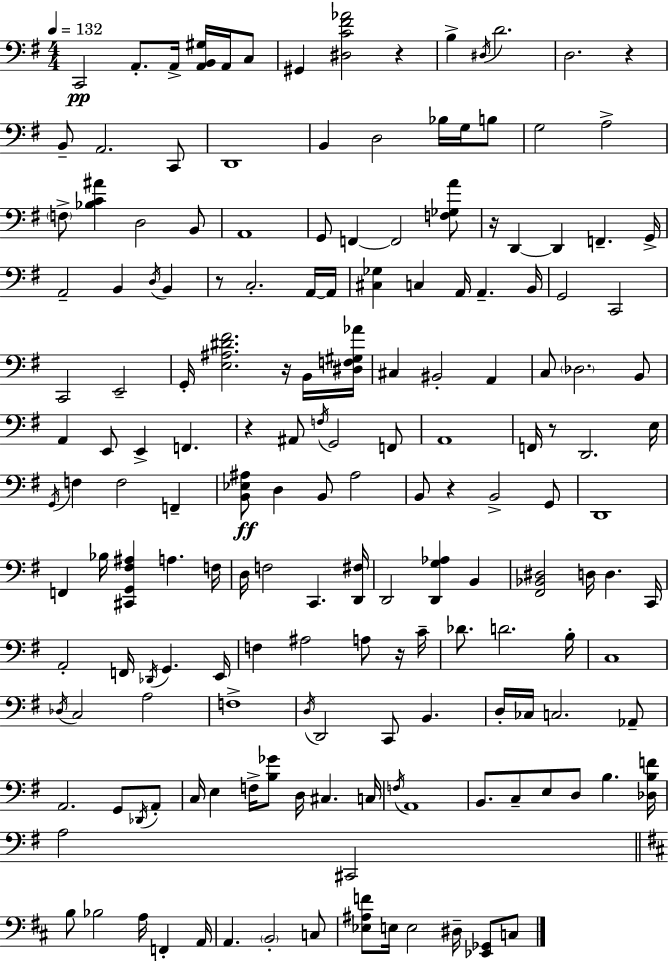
C2/h A2/e. A2/s [A2,B2,G#3]/s A2/s C3/e G#2/q [D#3,C4,F#4,Ab4]/h R/q B3/q {D#3/s} D4/h. D3/h. R/q B2/e A2/h. C2/e D2/w B2/q D3/h Bb3/s G3/s B3/e G3/h A3/h F3/e [Bb3,C4,A#4]/q D3/h B2/e A2/w G2/e F2/q F2/h [F3,Gb3,A4]/e R/s D2/q D2/q F2/q. G2/s A2/h B2/q {D3/s} B2/q R/e C3/h. A2/s A2/s [C#3,Gb3]/q C3/q A2/s A2/q. B2/s G2/h C2/h C2/h E2/h G2/s [E3,A#3,D#4,F#4]/h. R/s B2/s [D#3,F3,G#3,Ab4]/s C#3/q B#2/h A2/q C3/e Db3/h. B2/e A2/q E2/e E2/q F2/q. R/q A#2/e {F3/s} G2/h F2/e A2/w F2/s R/e D2/h. E3/s {G2/s} F3/q F3/h F2/q [B2,Eb3,A#3]/e D3/q B2/e A#3/h B2/e R/q B2/h G2/e D2/w F2/q Bb3/s [C#2,G2,F#3,A#3]/q A3/q. F3/s D3/s F3/h C2/q. [D2,F#3]/s D2/h [D2,G3,Ab3]/q B2/q [F#2,Bb2,D#3]/h D3/s D3/q. C2/s A2/h F2/s {Db2/s} G2/q. E2/s F3/q A#3/h A3/e R/s C4/s Db4/e. D4/h. B3/s C3/w {Db3/s} C3/h A3/h F3/w {D3/s} D2/h C2/e B2/q. D3/s Cb3/s C3/h. Ab2/e A2/h. G2/e {Db2/s} A2/e C3/s E3/q F3/s [B3,Gb4]/e D3/s C#3/q. C3/s {F3/s} A2/w B2/e. C3/e E3/e D3/e B3/q. [Db3,B3,F4]/s A3/h C#2/h B3/e Bb3/h A3/s F2/q A2/s A2/q. B2/h C3/e [Eb3,A#3,F4]/e E3/s E3/h D#3/s [Eb2,Gb2]/e C3/e